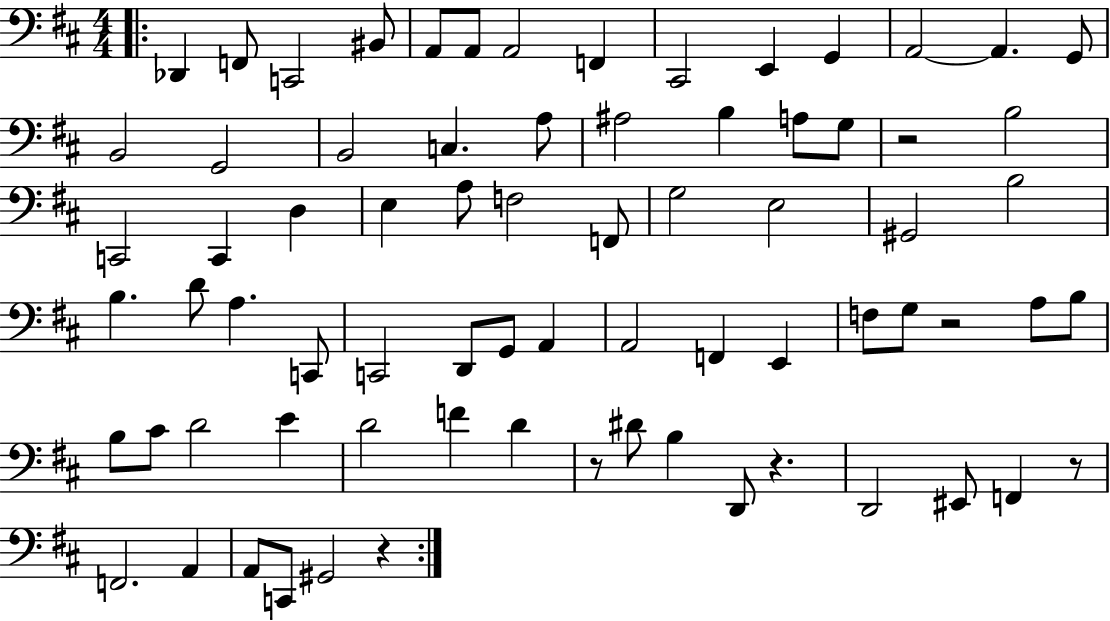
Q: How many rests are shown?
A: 6